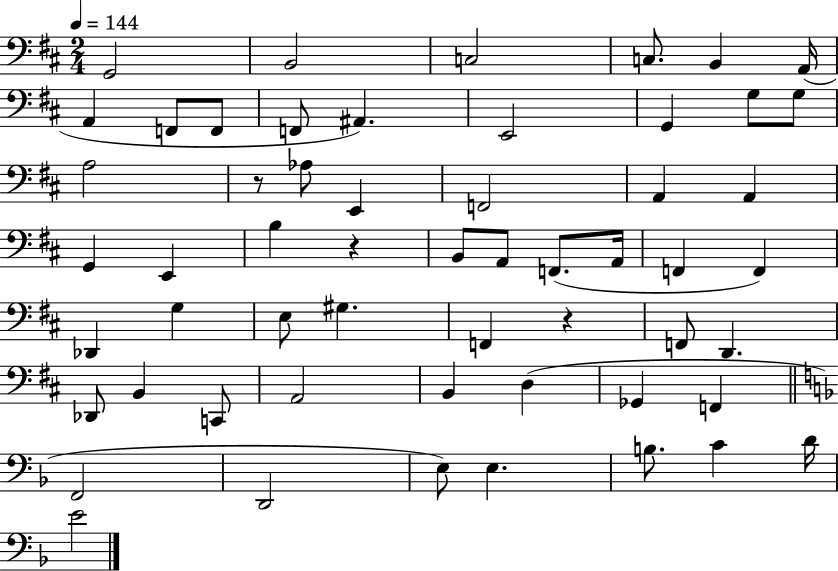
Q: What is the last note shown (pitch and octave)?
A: E4